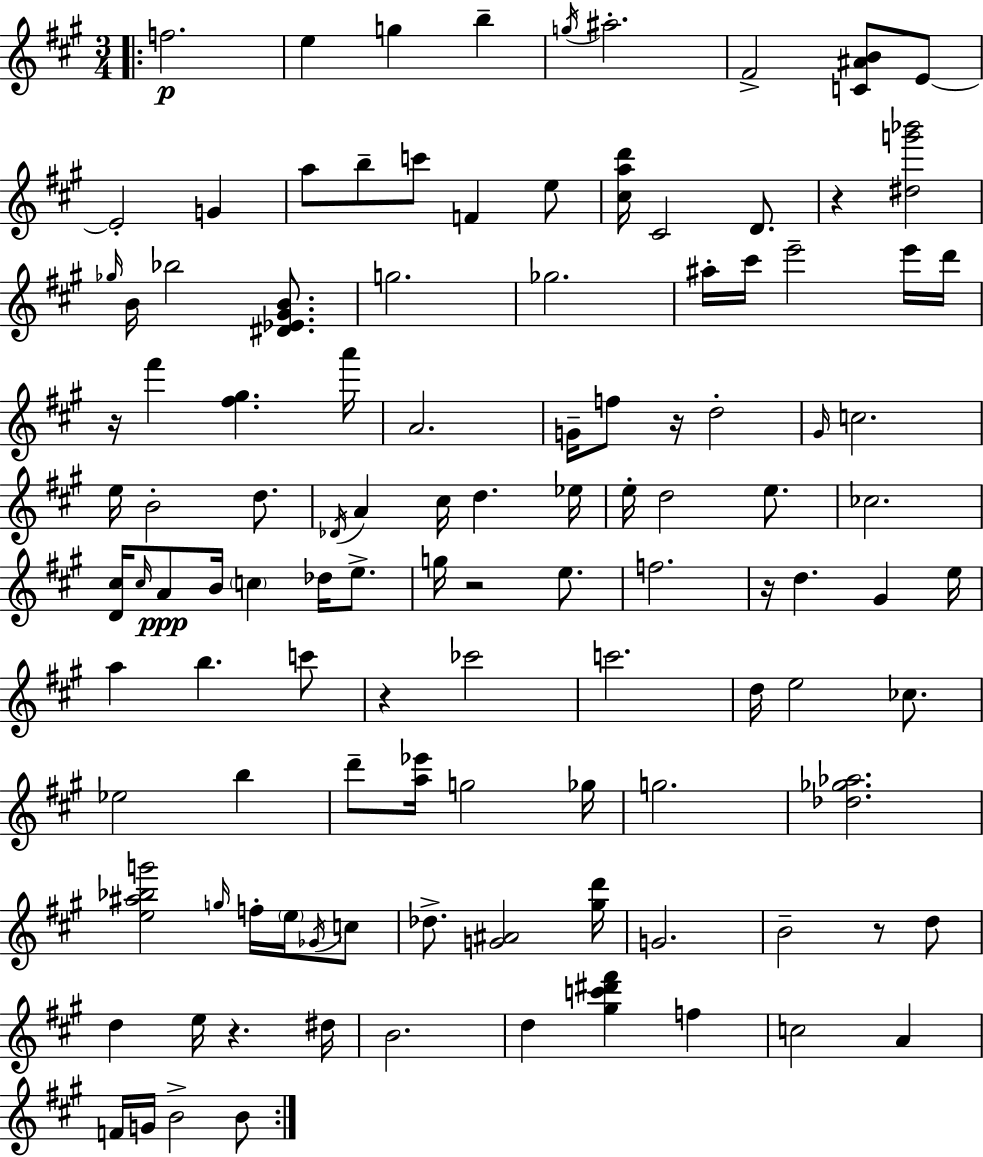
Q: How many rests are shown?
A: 8